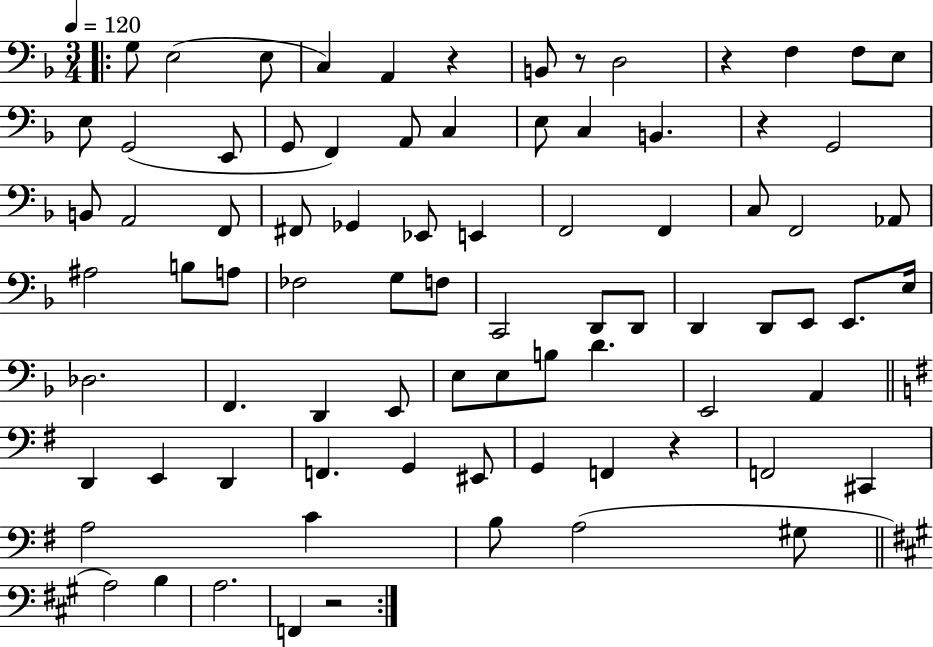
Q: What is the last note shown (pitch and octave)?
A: F2